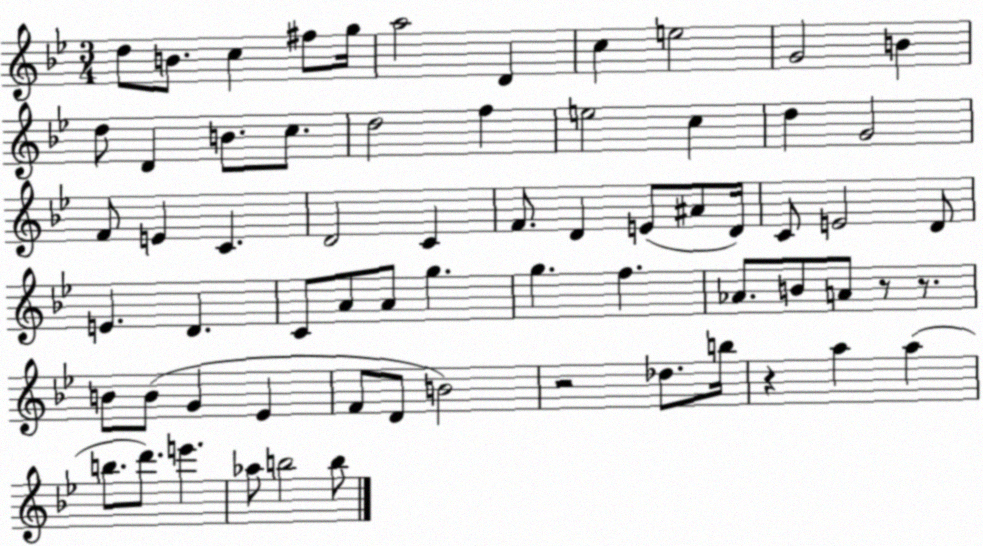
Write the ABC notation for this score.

X:1
T:
M:3/4
L:1/8
K:Bb
d =B3/2 c2 ^f g/2 | a4 D2 | c2 =e4 | G4 =B2 |
d D2 =B3/2 c3/2 | d4 f2 | =e4 c2 | d2 G4 |
F =E2 C3 | D4 C2 | F3/2 D2 (=E ^A D/2) | C =E4 D |
=E3 D3 | C A A g3 | g3 f3 | _A3/2 =B =A z z3/2 |
=B (=B G2 E2 | F D =B4) | z4 _d3/2 =b/2 | z2 a2 (a2 |
=b3/2 d'3/2) =e'3 | _a =b4 =b |]